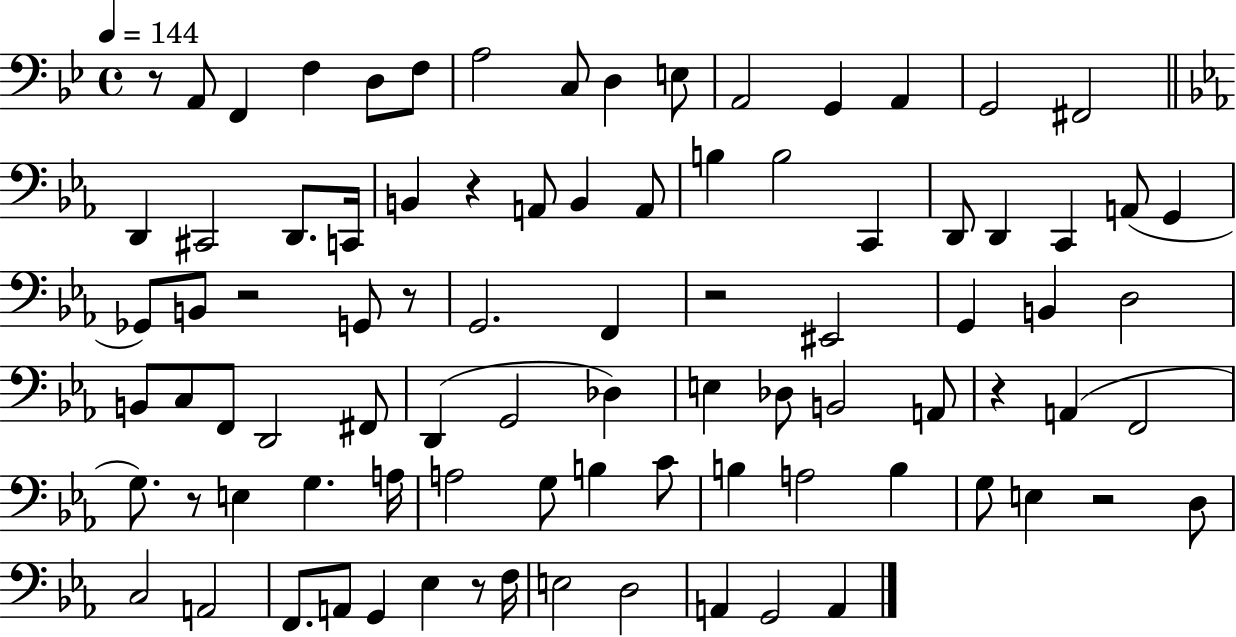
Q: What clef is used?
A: bass